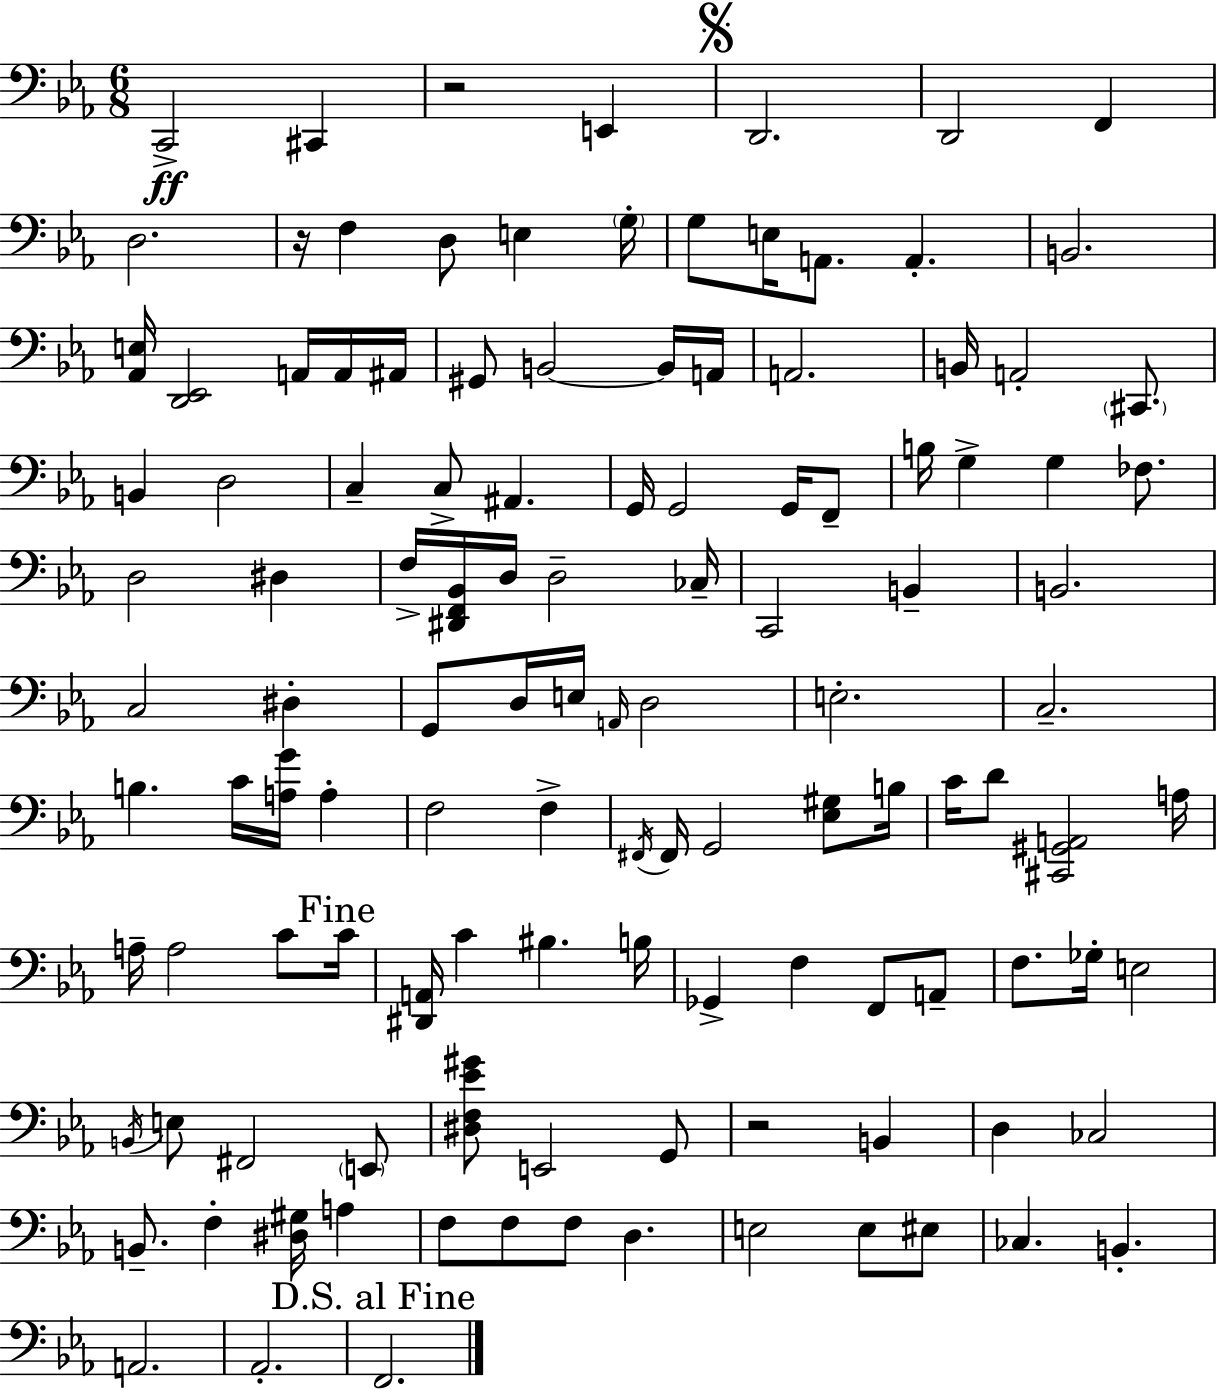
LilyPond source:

{
  \clef bass
  \numericTimeSignature
  \time 6/8
  \key c \minor
  c,2->\ff cis,4 | r2 e,4 | \mark \markup { \musicglyph "scripts.segno" } d,2. | d,2 f,4 | \break d2. | r16 f4 d8 e4 \parenthesize g16-. | g8 e16 a,8. a,4.-. | b,2. | \break <aes, e>16 <d, ees,>2 a,16 a,16 ais,16 | gis,8 b,2~ b,16 a,16 | a,2. | b,16 a,2-. \parenthesize cis,8. | \break b,4 d2 | c4-- c8-> ais,4. | g,16 g,2 g,16 f,8-- | b16 g4-> g4 fes8. | \break d2 dis4 | f16-> <dis, f, bes,>16 d16 d2-- ces16-- | c,2 b,4-- | b,2. | \break c2 dis4-. | g,8 d16 e16 \grace { a,16 } d2 | e2.-. | c2.-- | \break b4. c'16 <a g'>16 a4-. | f2 f4-> | \acciaccatura { fis,16 } fis,16 g,2 <ees gis>8 b16 | c'16 d'8 <cis, gis, a,>2 a16 | \break a16-- a2 c'8 c'16 | \once \override Score.RehearsalMark.break-visibility = #begin-of-line-invisible \once \override Score.RehearsalMark.self-alignment-X = #RIGHT \mark "Fine" <dis, a,>16 c'4 bis4. b16 | ges,4-> f4 f,8 a,8-- | f8. ges16-. e2 | \break \acciaccatura { b,16 } e8 fis,2 \parenthesize e,8 | <dis f ees' gis'>8 e,2 g,8 | r2 b,4 | d4 ces2 | \break b,8.-- f4-. <dis gis>16 a4 | f8 f8 f8 d4. | e2 e8 eis8 | ces4. b,4.-. | \break a,2. | aes,2.-. | f,2. | \once \override Score.RehearsalMark.break-visibility = #begin-of-line-invisible \once \override Score.RehearsalMark.self-alignment-X = #RIGHT \mark "D.S. al Fine" \bar "|."
}